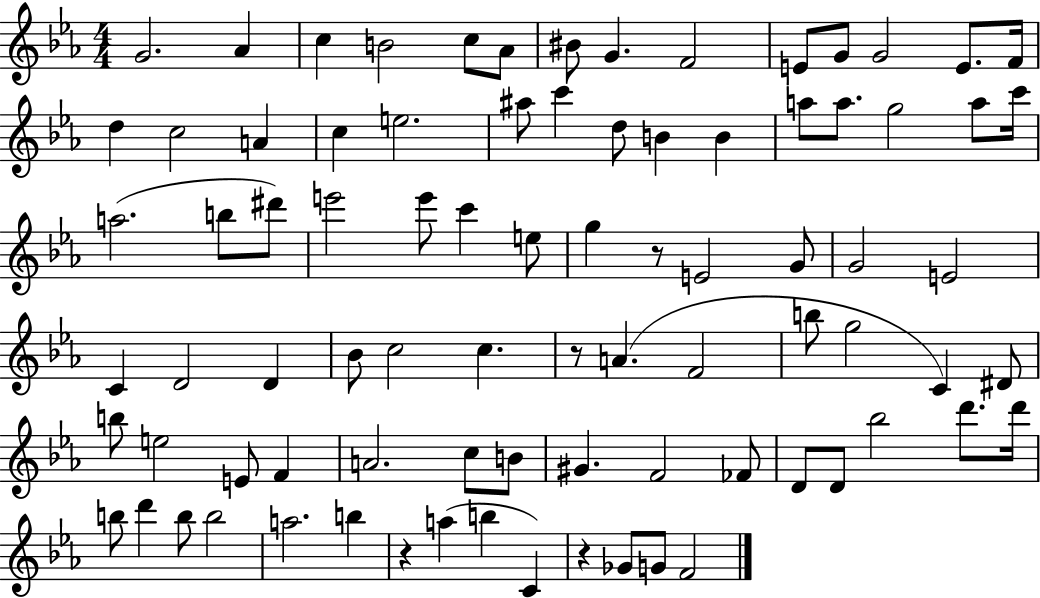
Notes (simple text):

G4/h. Ab4/q C5/q B4/h C5/e Ab4/e B#4/e G4/q. F4/h E4/e G4/e G4/h E4/e. F4/s D5/q C5/h A4/q C5/q E5/h. A#5/e C6/q D5/e B4/q B4/q A5/e A5/e. G5/h A5/e C6/s A5/h. B5/e D#6/e E6/h E6/e C6/q E5/e G5/q R/e E4/h G4/e G4/h E4/h C4/q D4/h D4/q Bb4/e C5/h C5/q. R/e A4/q. F4/h B5/e G5/h C4/q D#4/e B5/e E5/h E4/e F4/q A4/h. C5/e B4/e G#4/q. F4/h Fb4/e D4/e D4/e Bb5/h D6/e. D6/s B5/e D6/q B5/e B5/h A5/h. B5/q R/q A5/q B5/q C4/q R/q Gb4/e G4/e F4/h